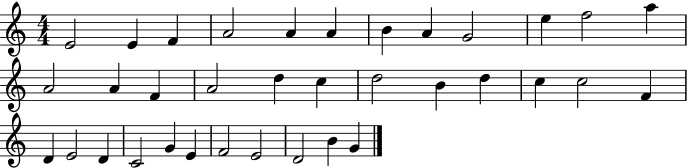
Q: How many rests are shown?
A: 0